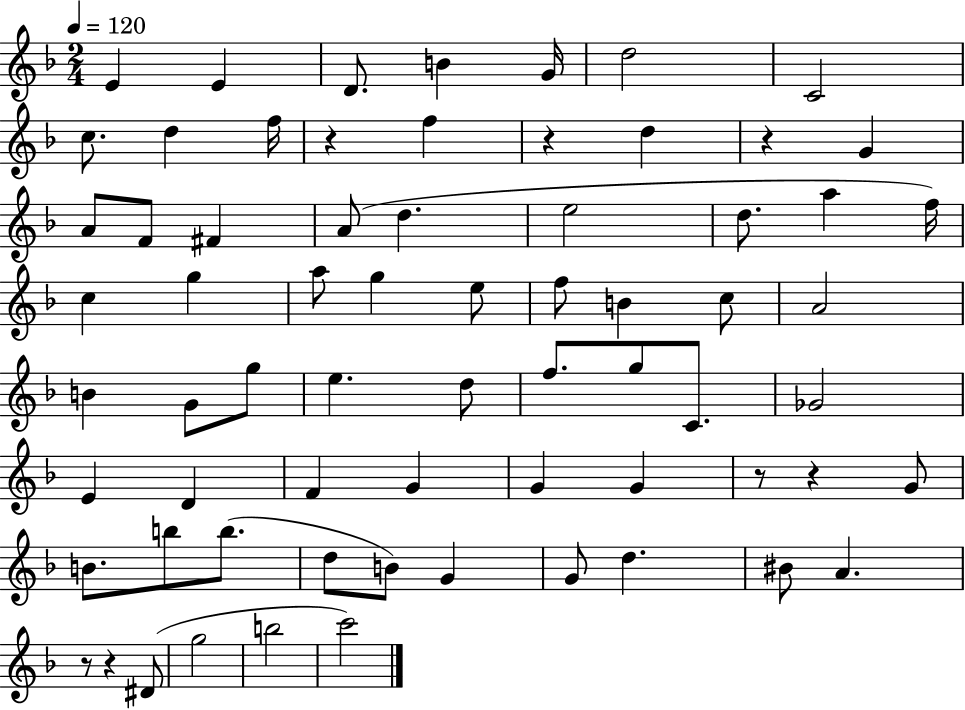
E4/q E4/q D4/e. B4/q G4/s D5/h C4/h C5/e. D5/q F5/s R/q F5/q R/q D5/q R/q G4/q A4/e F4/e F#4/q A4/e D5/q. E5/h D5/e. A5/q F5/s C5/q G5/q A5/e G5/q E5/e F5/e B4/q C5/e A4/h B4/q G4/e G5/e E5/q. D5/e F5/e. G5/e C4/e. Gb4/h E4/q D4/q F4/q G4/q G4/q G4/q R/e R/q G4/e B4/e. B5/e B5/e. D5/e B4/e G4/q G4/e D5/q. B#4/e A4/q. R/e R/q D#4/e G5/h B5/h C6/h